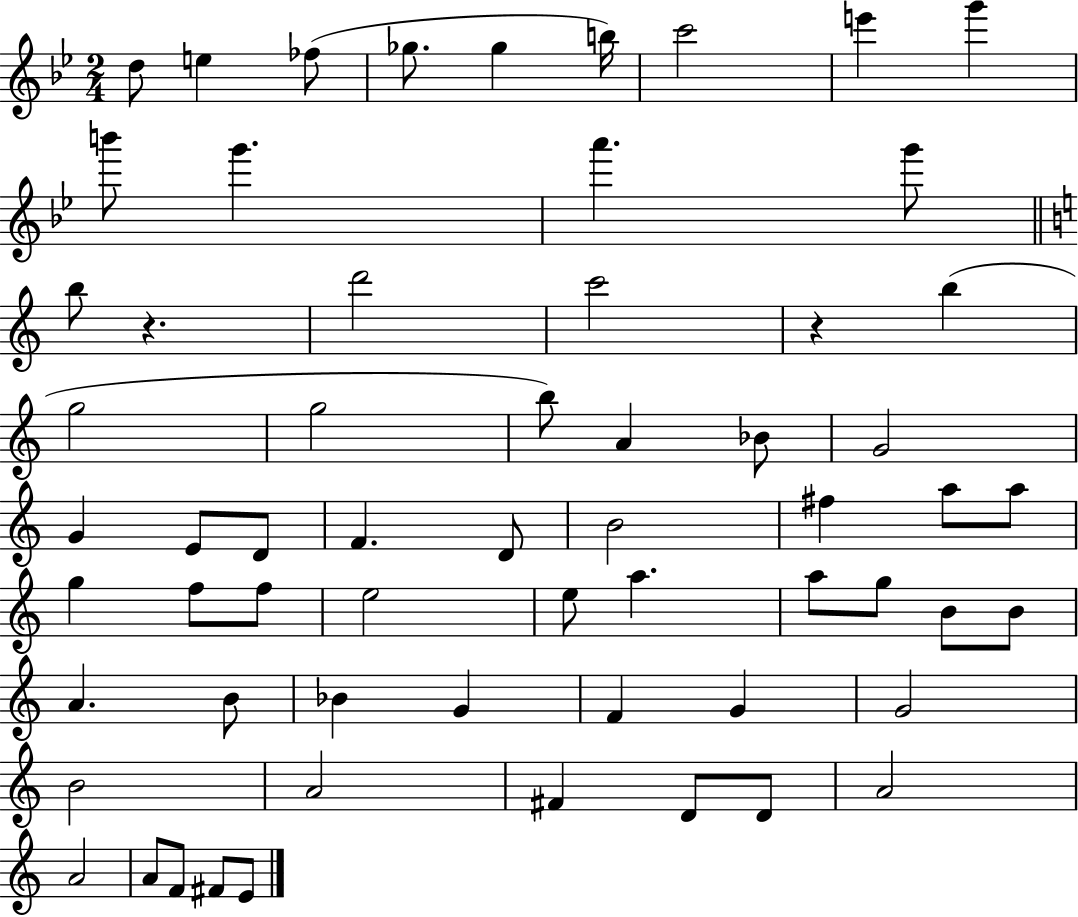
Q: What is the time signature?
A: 2/4